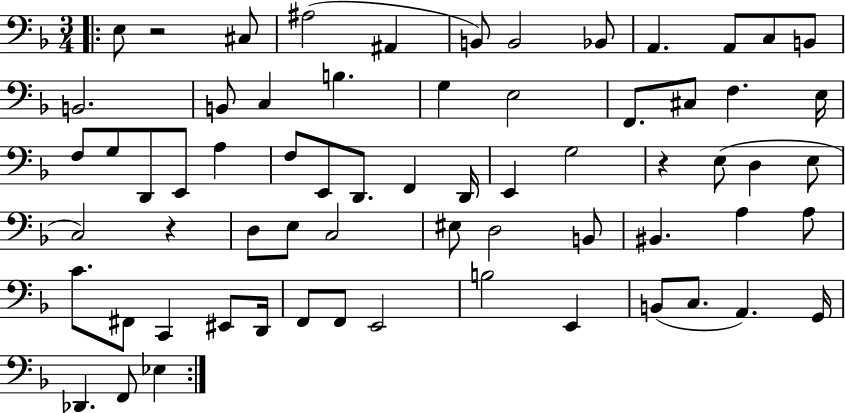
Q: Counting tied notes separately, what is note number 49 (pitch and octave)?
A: C2